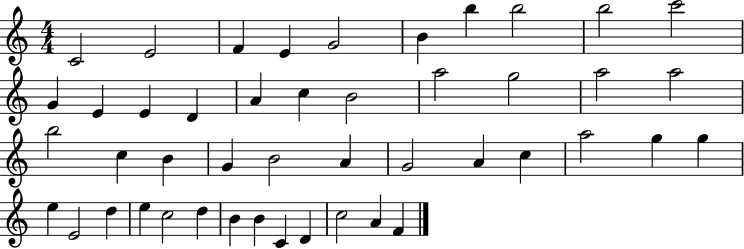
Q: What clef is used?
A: treble